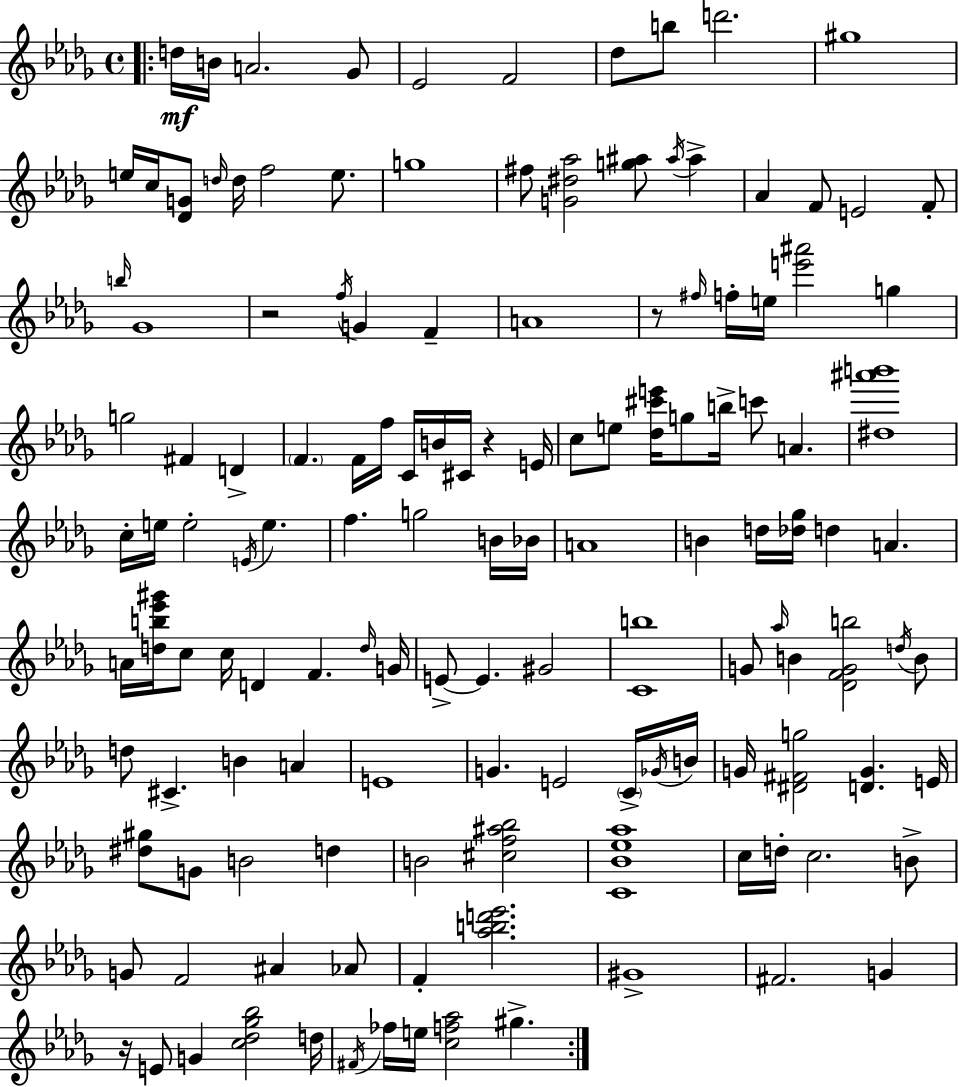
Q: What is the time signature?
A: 4/4